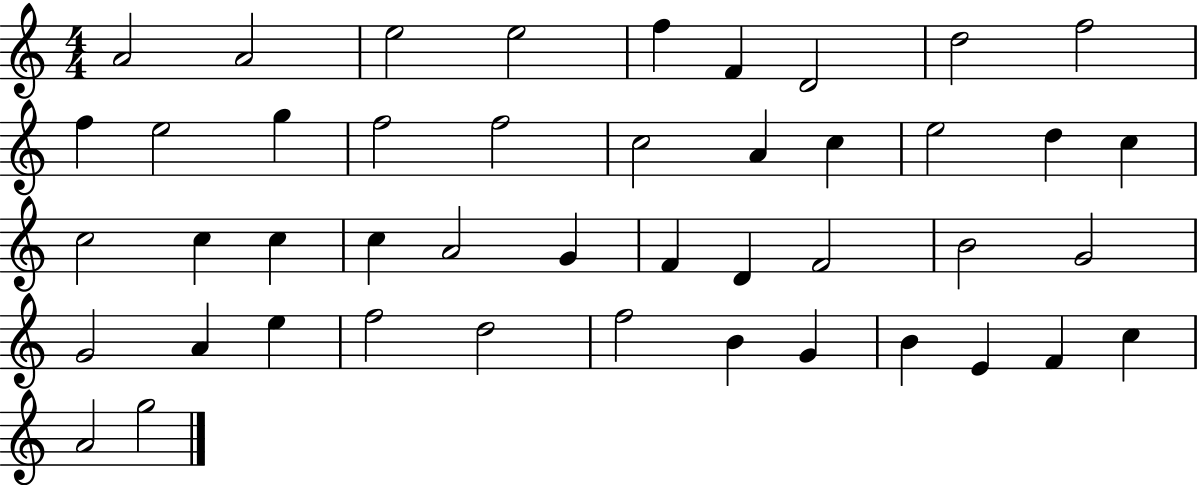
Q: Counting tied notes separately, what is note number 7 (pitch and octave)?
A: D4